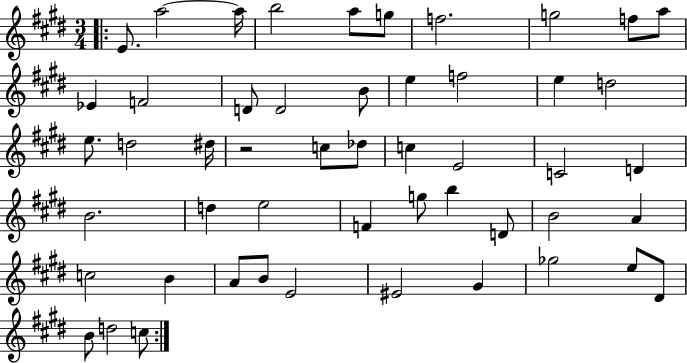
X:1
T:
M:3/4
L:1/8
K:E
|: E3/2 a4- a/2 | b4 a =g | =f6 | =g4 =f a |
_E2 =F4 | =D =D4 B | e2 =f4 | e2 =d4 |
e3/2 =d4 ^d/2 | z4 =c _d | =c2 E4 | =C4 =D2 |
B6 | =d2 e4 | =F2 =g b2 =D | B4 A2 |
=c4 B2 | A B E4 | ^E4 G2 | _g4 e D |
B =d4 =c :|